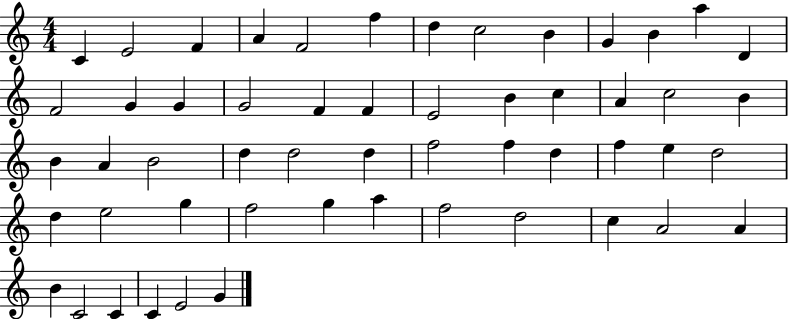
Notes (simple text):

C4/q E4/h F4/q A4/q F4/h F5/q D5/q C5/h B4/q G4/q B4/q A5/q D4/q F4/h G4/q G4/q G4/h F4/q F4/q E4/h B4/q C5/q A4/q C5/h B4/q B4/q A4/q B4/h D5/q D5/h D5/q F5/h F5/q D5/q F5/q E5/q D5/h D5/q E5/h G5/q F5/h G5/q A5/q F5/h D5/h C5/q A4/h A4/q B4/q C4/h C4/q C4/q E4/h G4/q